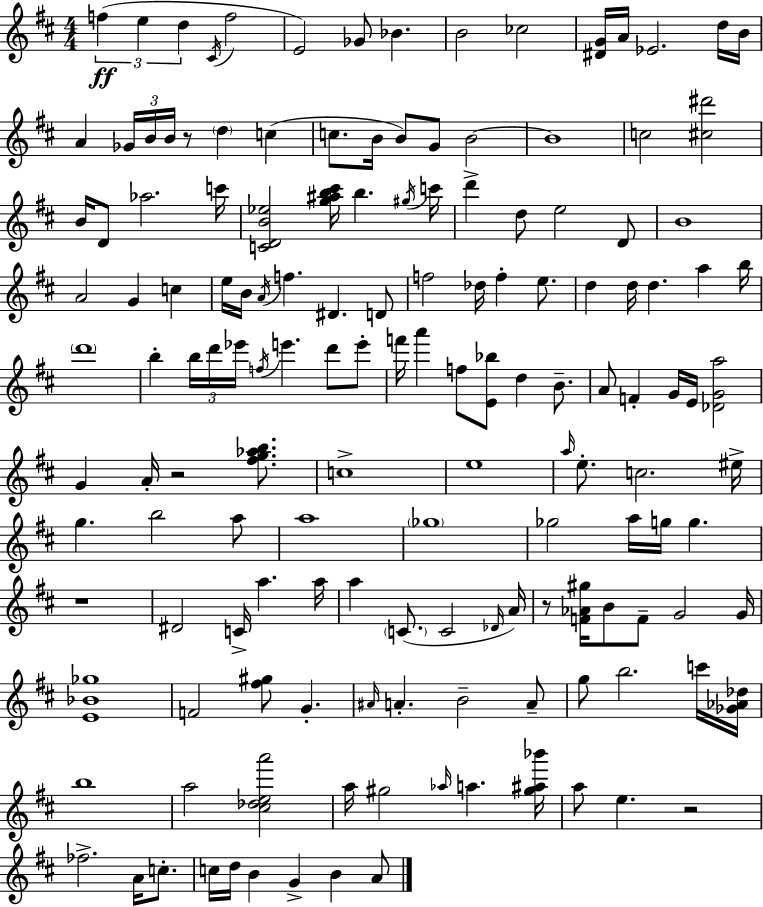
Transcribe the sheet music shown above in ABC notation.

X:1
T:
M:4/4
L:1/8
K:D
(3(!ff!=f2 e2 d2 {/C/2} =f4 | E4) _G _B3 | B4 _c4 | [^DG]/2 A/2 _E6 =d/2 B/2 |
A2 (3_G/2 B/2 B/2 z d2 (=c2 | =c3/2 B/2 B) G B4- | B8 | =c4 [^c^d']4 |
B/2 D _a6 =c'/2 | [=CDB_e]4 [g^ab^c']/2 b3 {/^g/2} =c'/2 | !accent!d'2 d e4 D | B8 |
A4 G2 =c2 | e/2 B/2 {/A/2} =f3 ^D3 =D | =f4 _d/2 .=f2 e3/2 | d2 d/2 d3 a2 b/2 |
d'8 | .b2 (3b/2 d'/2 _e'/2 {/=f/2} =e'3 d' .=e' | =f'/2 a'2 =f [E_b] d2 !tenuto!=B3/2 | A .=F2 G/2 E/2 [_DGa]4 |
G2 .A/2 z4 [fg_ab]3/2 | !accent!=c8 | e8 | {a/2} .e3/2 =c6 !accent!^e/2 |
g3 b4 a | a8 | _g8 | _g4 a/2 =g/2 =g3 |
z8 | ^D4 !accent!=C/2 a3 a/2 | a2 (=C3/2 =C4 {_D/2} A/2) | z [=F_A^g]/2 B !tenuto!=F =G4 =G/2 |
[E_B_g]8 | =F4 [^f^g] .=G3 | {^A/2} .=A3 !tenuto!B4 !tenuto!=A | g b6 =c'/2 [_G_A_d]/2 |
b8 | a4 [c_dea']4 | a/2 ^g4 {_a/2} =a3 [^g^a_b']/2 | a e3 z4 |
!accent!_f6 A/2 .=c3/2 | =c/2 d/2 B2 !accent!G2 B2 A |]